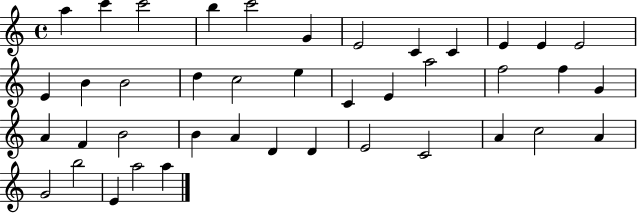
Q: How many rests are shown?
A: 0